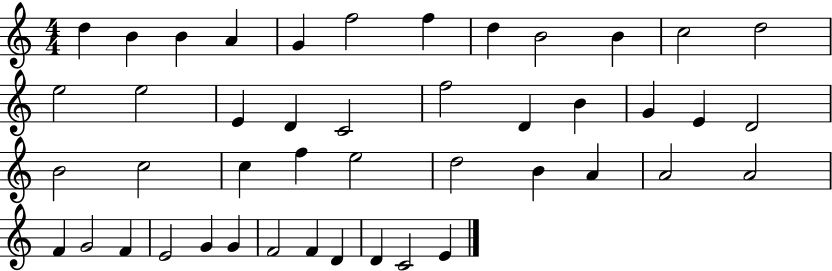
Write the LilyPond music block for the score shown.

{
  \clef treble
  \numericTimeSignature
  \time 4/4
  \key c \major
  d''4 b'4 b'4 a'4 | g'4 f''2 f''4 | d''4 b'2 b'4 | c''2 d''2 | \break e''2 e''2 | e'4 d'4 c'2 | f''2 d'4 b'4 | g'4 e'4 d'2 | \break b'2 c''2 | c''4 f''4 e''2 | d''2 b'4 a'4 | a'2 a'2 | \break f'4 g'2 f'4 | e'2 g'4 g'4 | f'2 f'4 d'4 | d'4 c'2 e'4 | \break \bar "|."
}